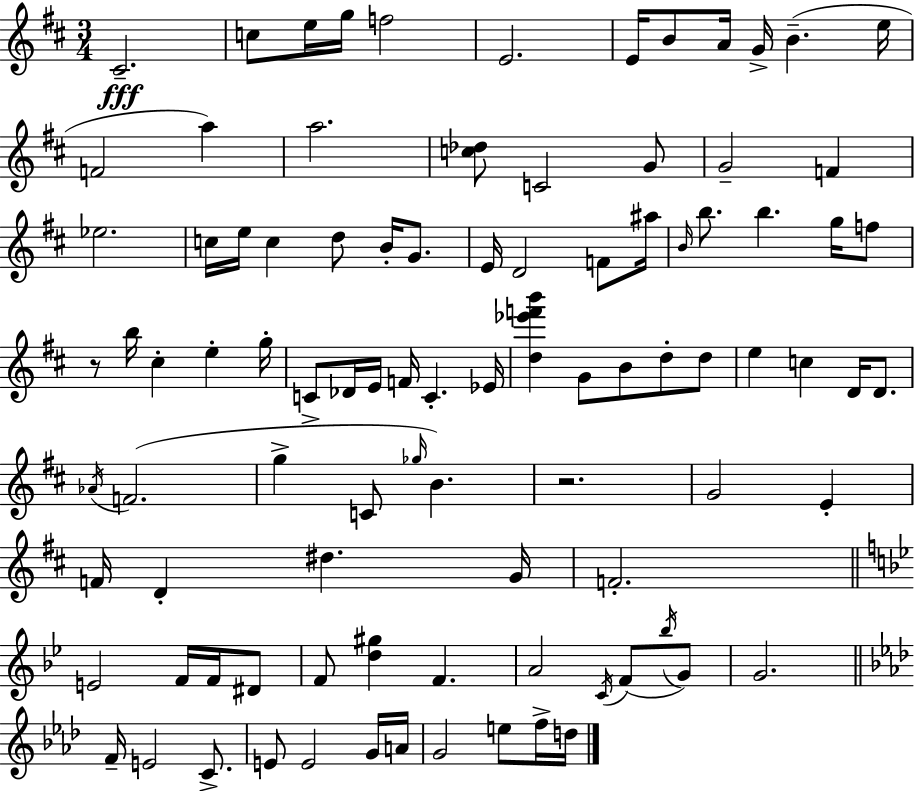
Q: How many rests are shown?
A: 2